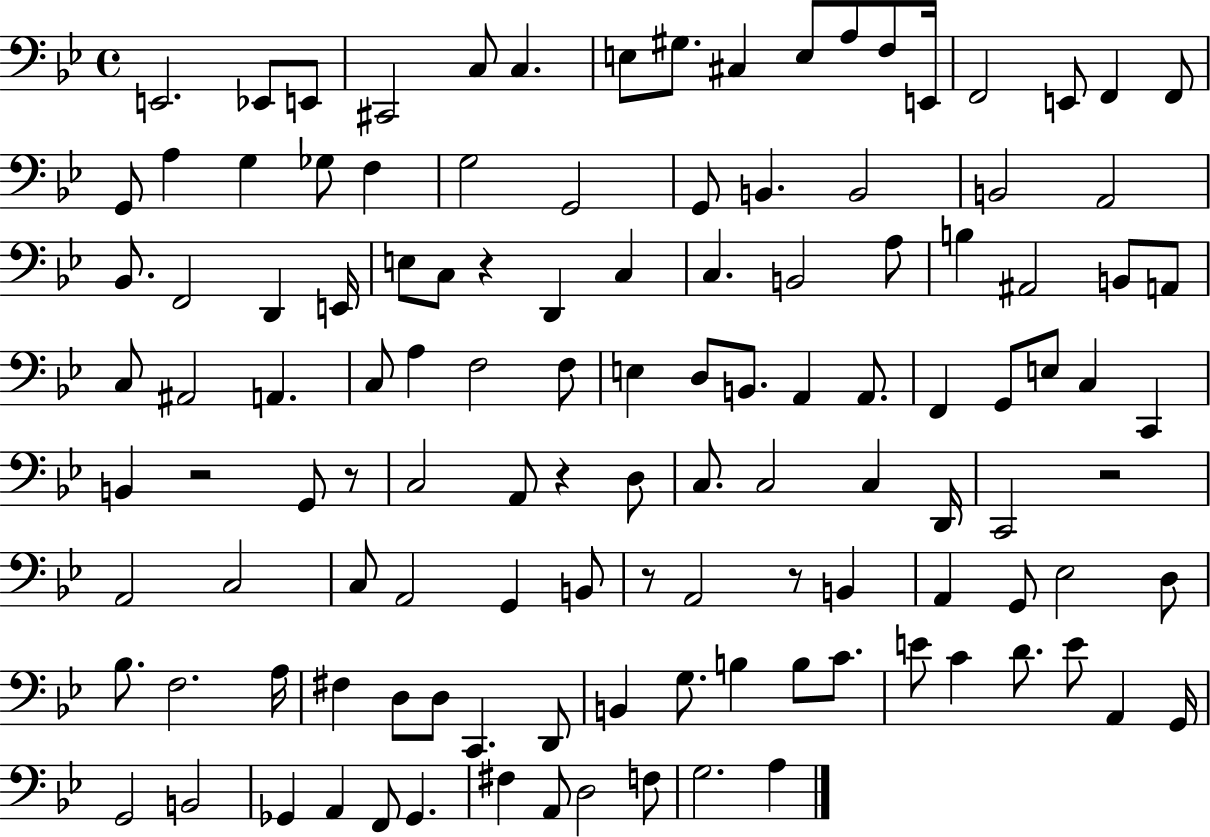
X:1
T:
M:C
L:1/8
K:Bb clef=bass
=E,,6 _E,, =E,, | ^C,,4 =C, =C,3 | =E, ^G,3/2 ^C,2 =E, A, F, =E,,/2 | F,,4 =E,, F,,2 F,, |
G,, A,2 G,2 _G, F,2 | G,4 G,,4 | G,, =B,,3 =B,,4 | =B,,4 A,,4 |
B,,3/2 F,,4 D,,2 =E,,/2 | =E, C, z2 D,,2 C,2 | C,3 =B,,4 A, | =B,2 ^A,,4 =B,, =A,, |
C, ^A,,4 =A,,3 | C, A,2 F,4 F, | =E,2 D, =B,,3/2 A,,2 A,,3/2 | F,,2 G,, =E, C,2 C,,2 |
=B,,2 z4 G,, z | C,4 A,, z2 D, | C,3/2 C,4 C,2 D,,/2 | C,,4 z4 |
A,,4 C,4 | C, A,,4 G,,2 =B,, | z A,,4 z =B,,2 | A,,2 G,, E,4 D, |
B,3/2 F,6 A,/2 | ^F,2 D, D, C,,3 D,, | =B,,2 G,3/2 =B,2 =B, C3/2 | =E C2 D3/2 =E A,,2 G,,/2 |
G,,4 =B,,4 | _G,,2 A,,2 F,, _G,,3 | ^F,2 A,, D,4 =F, | G,6 A,2 |]